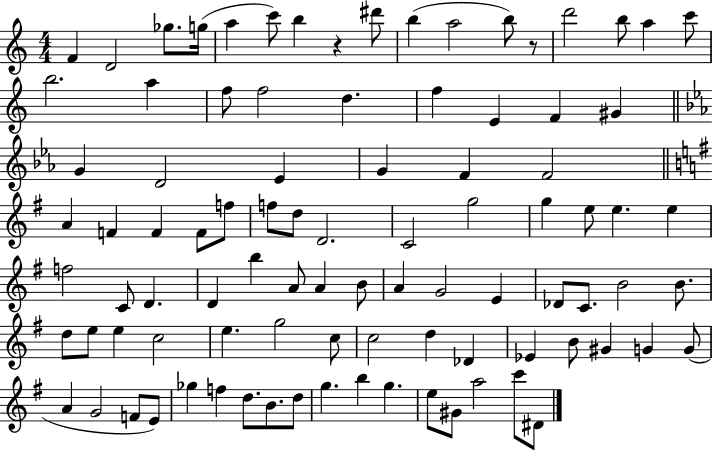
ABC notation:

X:1
T:
M:4/4
L:1/8
K:C
F2 D4 _g3/2 (=g/2 | a2 c') b2 z2 ^d' | (b2 a4 b) z | d'4 b a2 c' |
b6 a2 | f f4 d3 | f2 E2 F2 ^G2 ||
K:Eb
G2 D4 E2 | G2 F2 F4 ||
K:G
A2 =F2 =F2 =F =f | =f d D6 | C4 g4 | g2 e e3 e2 |
=f4 C D3 | D2 b2 A A2 B | A2 G4 E2 | _D C3/2 B4 B3/2 |
d e e2 c4 | e3 g4 c | c4 d2 _D2 | _E2 B ^G2 =G2 (=G |
A2 G4 =F E) | _g2 =f2 d3/2 B3/2 d | g3 b2 g3 | e ^G a4 c' ^D |]